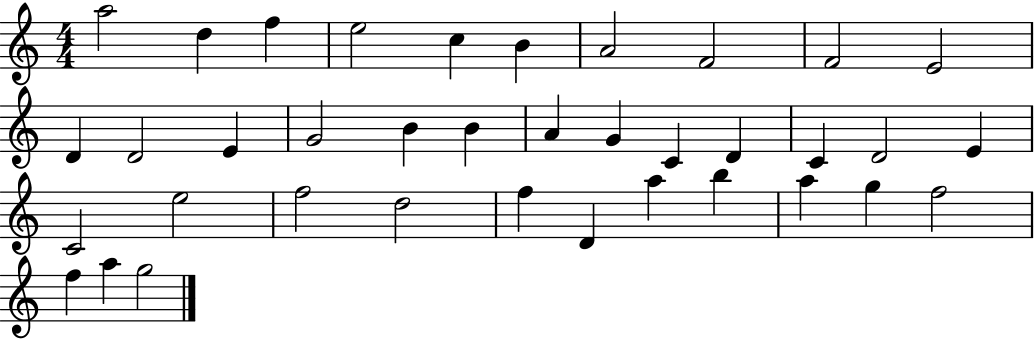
{
  \clef treble
  \numericTimeSignature
  \time 4/4
  \key c \major
  a''2 d''4 f''4 | e''2 c''4 b'4 | a'2 f'2 | f'2 e'2 | \break d'4 d'2 e'4 | g'2 b'4 b'4 | a'4 g'4 c'4 d'4 | c'4 d'2 e'4 | \break c'2 e''2 | f''2 d''2 | f''4 d'4 a''4 b''4 | a''4 g''4 f''2 | \break f''4 a''4 g''2 | \bar "|."
}